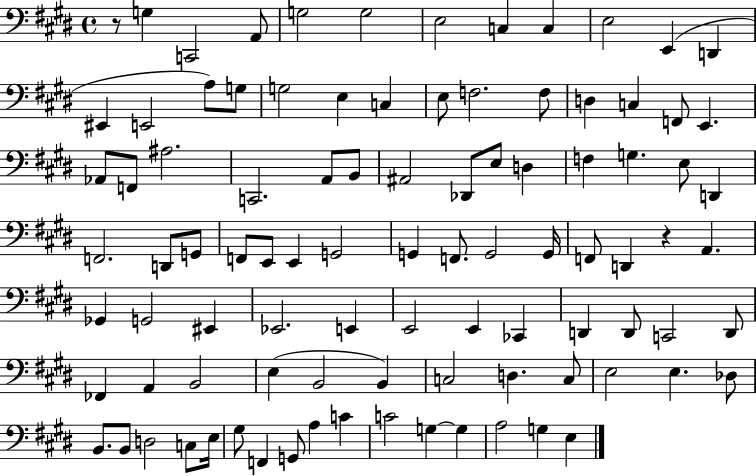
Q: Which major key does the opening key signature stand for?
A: E major